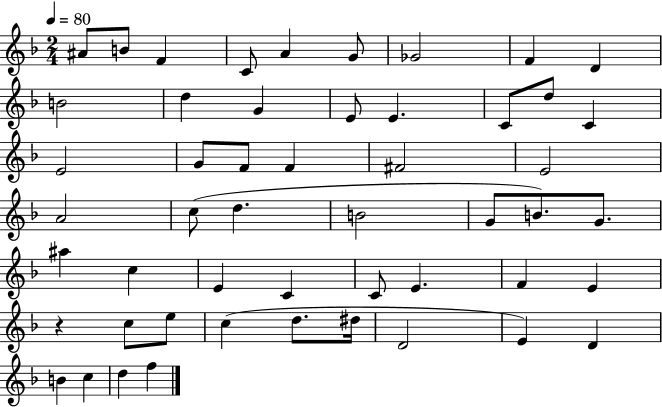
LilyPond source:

{
  \clef treble
  \numericTimeSignature
  \time 2/4
  \key f \major
  \tempo 4 = 80
  ais'8 b'8 f'4 | c'8 a'4 g'8 | ges'2 | f'4 d'4 | \break b'2 | d''4 g'4 | e'8 e'4. | c'8 d''8 c'4 | \break e'2 | g'8 f'8 f'4 | fis'2 | e'2 | \break a'2 | c''8( d''4. | b'2 | g'8 b'8.) g'8. | \break ais''4 c''4 | e'4 c'4 | c'8 e'4. | f'4 e'4 | \break r4 c''8 e''8 | c''4( d''8. dis''16 | d'2 | e'4) d'4 | \break b'4 c''4 | d''4 f''4 | \bar "|."
}